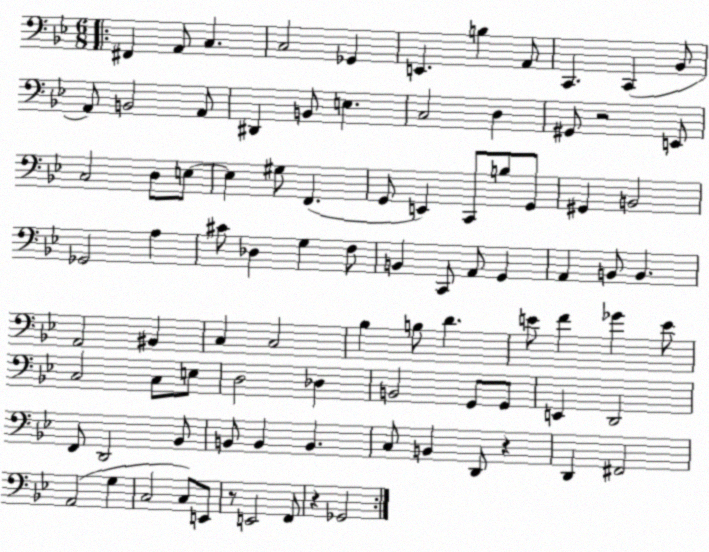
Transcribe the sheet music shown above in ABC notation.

X:1
T:
M:6/8
L:1/8
K:Bb clef=bass
|: ^F,,2 A,, C,3 | C,4 _G,,2 | =E,,3 =B,2 A,, | C,,3 (C,,2 B,, |
A,,) =B,,4 A,, | ^D,,2 =B,, =E,3 | C,4 D,2 | ^G,, z4 =E,, |
C,4 D, =E,- | =E,2 ^G, (F,,3 | G,, =E,,2) C,, =B, G,, | ^G,,2 =B,,4 |
_G,,4 A,2 | ^C _D,2 G,2 F, | =B,,2 C,, A,, G,,2 | A,,2 =B,, =B,,3 |
A,,4 ^B,,2 | C,2 C,4 | B,2 =B, D3 | =E F2 _G2 =E |
C,4 C, =E, | D,4 _D,2 | =B,,4 G,, G,, | =E,,2 D,,4 |
F,, D,,4 B,, | =B,, =B,,2 =B,,3 | C, =B,,2 D,, z2 | D,,2 ^F,,4 |
(A,,4 G,2 | C,4 C,) =E,, | z =E,,4 F,, | z2 _G,,4 :|